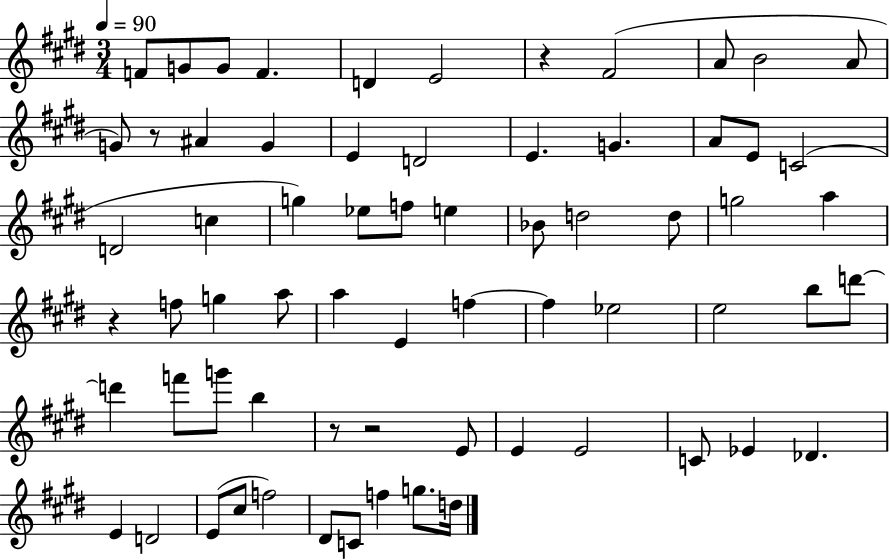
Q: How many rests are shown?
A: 5